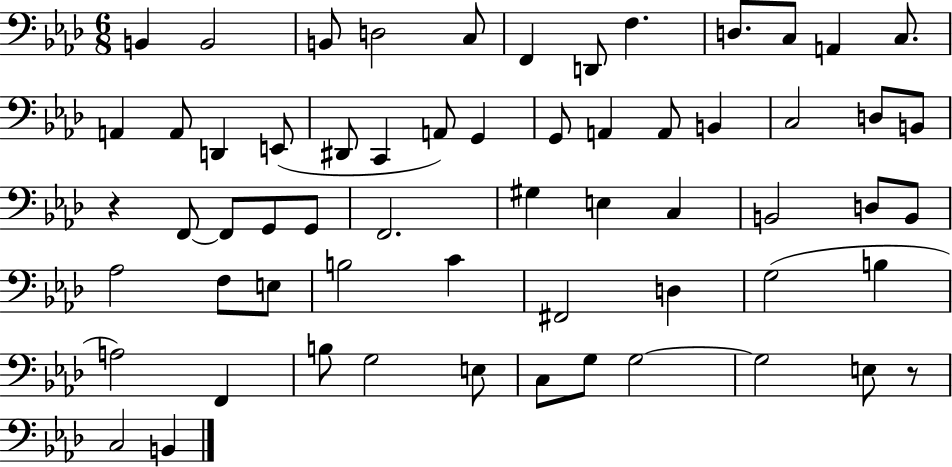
X:1
T:
M:6/8
L:1/8
K:Ab clef=bass
=B,,2 =B,,4 | =B,, =D,4 C, | F,,2 =D,, F,3 | =D,3/2 C, =A,,2 C,3/2 |
=A,,2 =A,, =D,,2 (=E,, | ^D,, C,,2 =A,,) G,,2 | G,, =A,,2 =A,, =B,,2 | C,4 =D, =B,, |
z2 F,,- F,, G,, G,, | F,,6 | ^G,2 =E,2 C,2 | =B,,4 =D, =B,, |
A,4 F, =E, | =B,4 C2 | ^F,,4 =D,2 | (G,4 =B,2 |
=A,4) F,,2 | =B, G,4 =E, | C, G, G,4- | G,4 =E, z |
C,4 =B,,2 |]